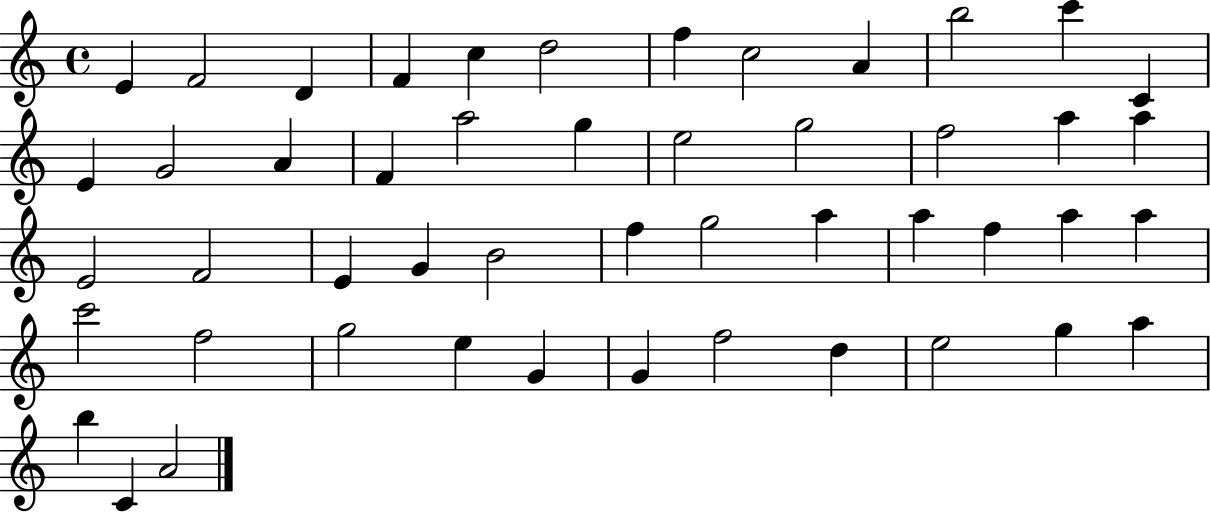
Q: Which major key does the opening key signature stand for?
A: C major